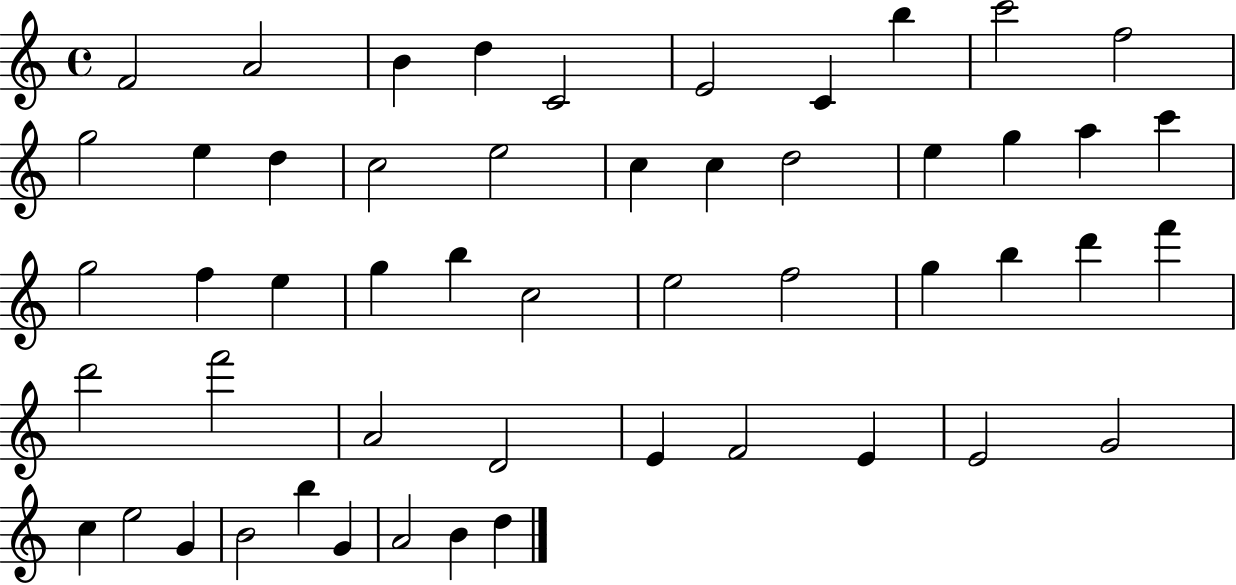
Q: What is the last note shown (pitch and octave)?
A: D5